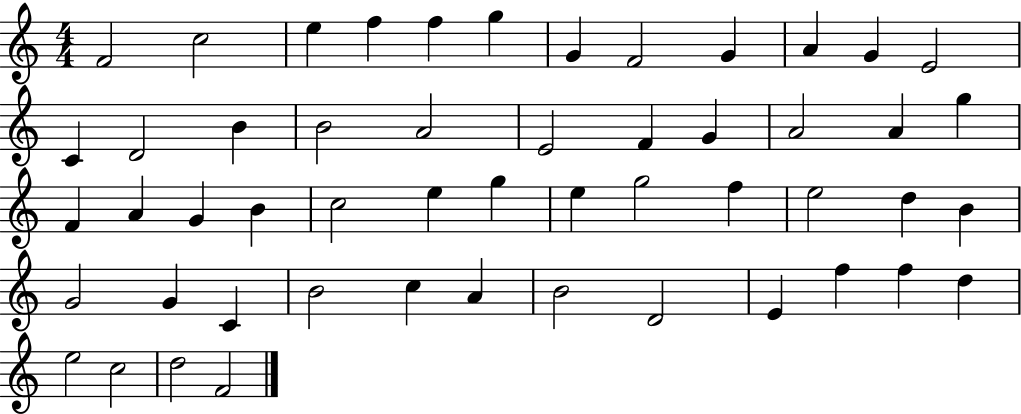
X:1
T:
M:4/4
L:1/8
K:C
F4 c4 | e2 f2 f2 g2 | G2 F4 G2 | A2 G2 E4 |
C2 D4 B2 | B4 A4 | E4 F2 G2 | A4 A2 g2 |
F2 A2 G2 B2 | c4 e2 g2 | e2 g4 f2 | e4 d2 B2 |
G4 G2 C2 | B4 c2 A2 | B4 D4 | E2 f2 f2 d2 |
e4 c4 | d4 F4 |]